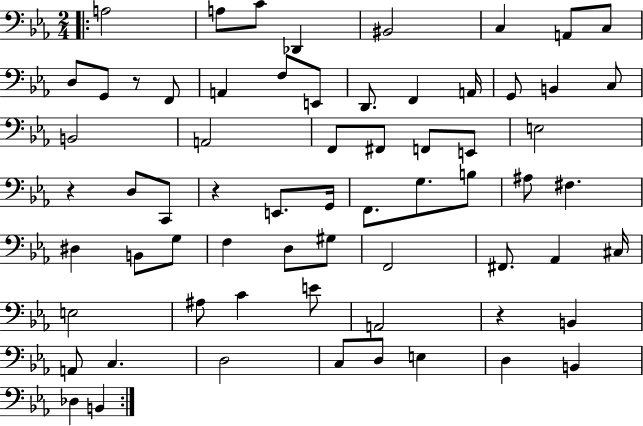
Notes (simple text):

A3/h A3/e C4/e Db2/q B#2/h C3/q A2/e C3/e D3/e G2/e R/e F2/e A2/q F3/e E2/e D2/e. F2/q A2/s G2/e B2/q C3/e B2/h A2/h F2/e F#2/e F2/e E2/e E3/h R/q D3/e C2/e R/q E2/e. G2/s F2/e. G3/e. B3/e A#3/e F#3/q. D#3/q B2/e G3/e F3/q D3/e G#3/e F2/h F#2/e. Ab2/q C#3/s E3/h A#3/e C4/q E4/e A2/h R/q B2/q A2/e C3/q. D3/h C3/e D3/e E3/q D3/q B2/q Db3/q B2/q